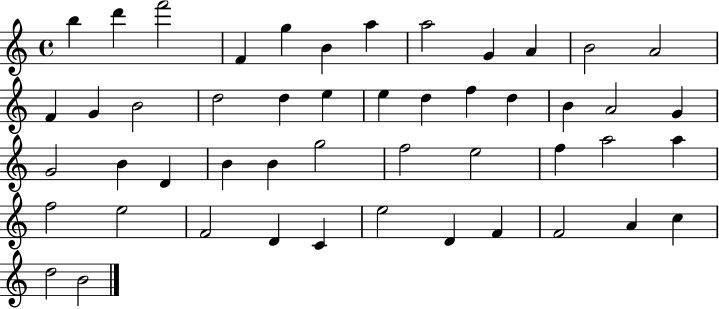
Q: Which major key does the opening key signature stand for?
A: C major